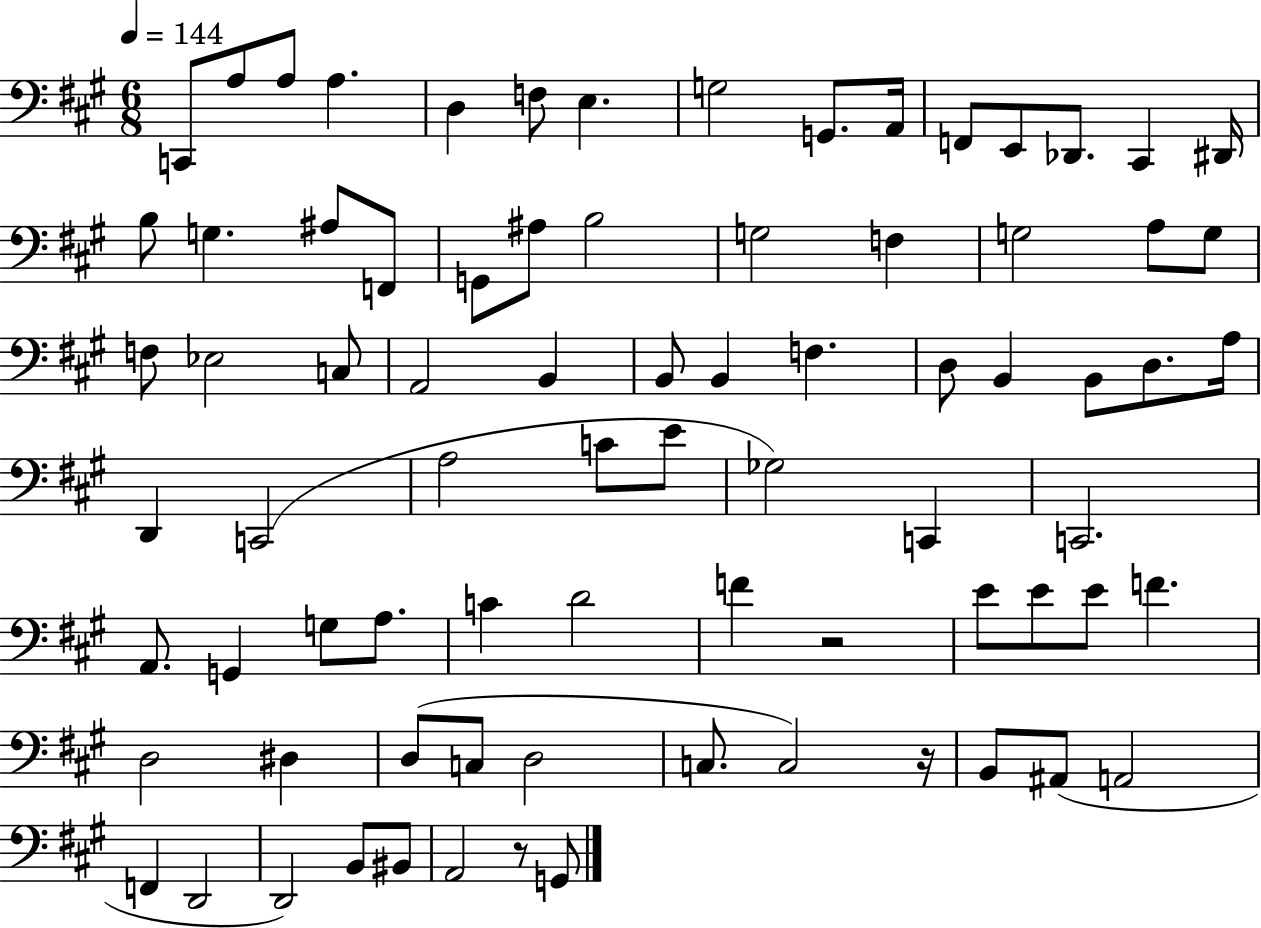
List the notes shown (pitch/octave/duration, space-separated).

C2/e A3/e A3/e A3/q. D3/q F3/e E3/q. G3/h G2/e. A2/s F2/e E2/e Db2/e. C#2/q D#2/s B3/e G3/q. A#3/e F2/e G2/e A#3/e B3/h G3/h F3/q G3/h A3/e G3/e F3/e Eb3/h C3/e A2/h B2/q B2/e B2/q F3/q. D3/e B2/q B2/e D3/e. A3/s D2/q C2/h A3/h C4/e E4/e Gb3/h C2/q C2/h. A2/e. G2/q G3/e A3/e. C4/q D4/h F4/q R/h E4/e E4/e E4/e F4/q. D3/h D#3/q D3/e C3/e D3/h C3/e. C3/h R/s B2/e A#2/e A2/h F2/q D2/h D2/h B2/e B#2/e A2/h R/e G2/e